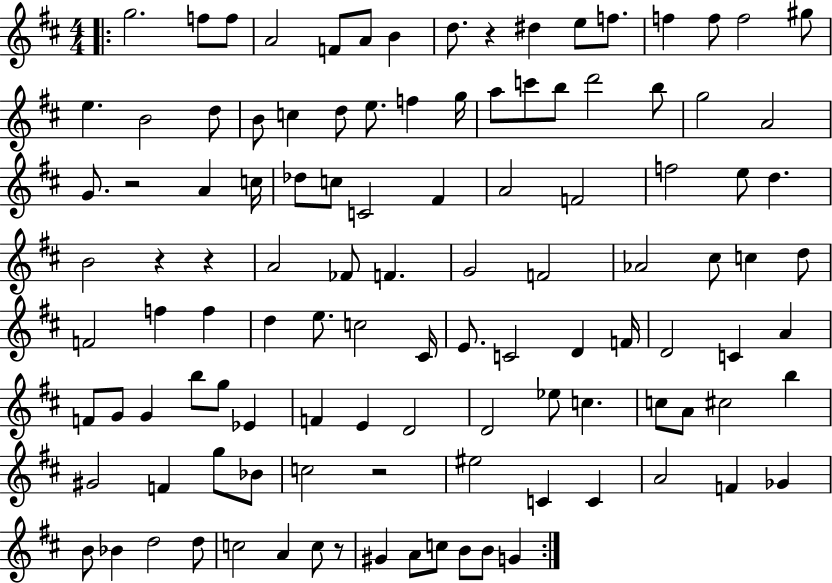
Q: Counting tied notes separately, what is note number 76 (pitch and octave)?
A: D4